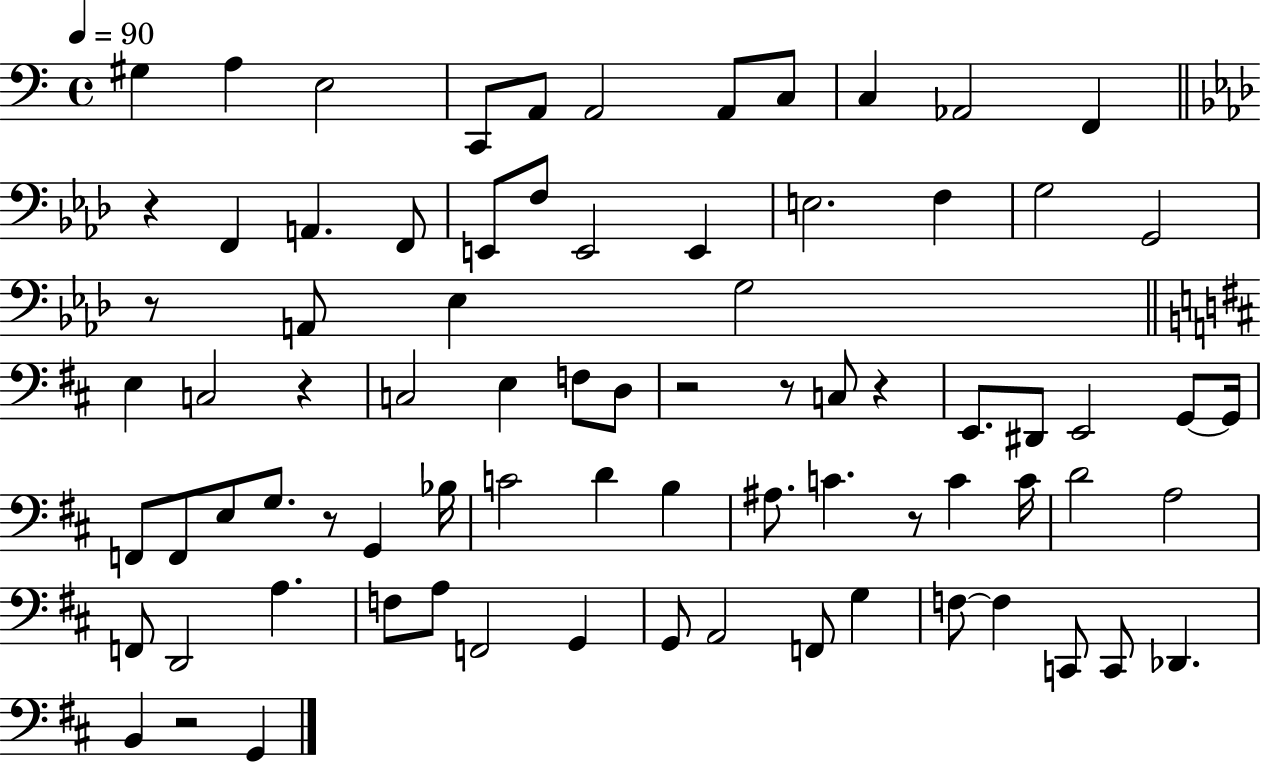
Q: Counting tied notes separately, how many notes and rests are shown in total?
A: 79